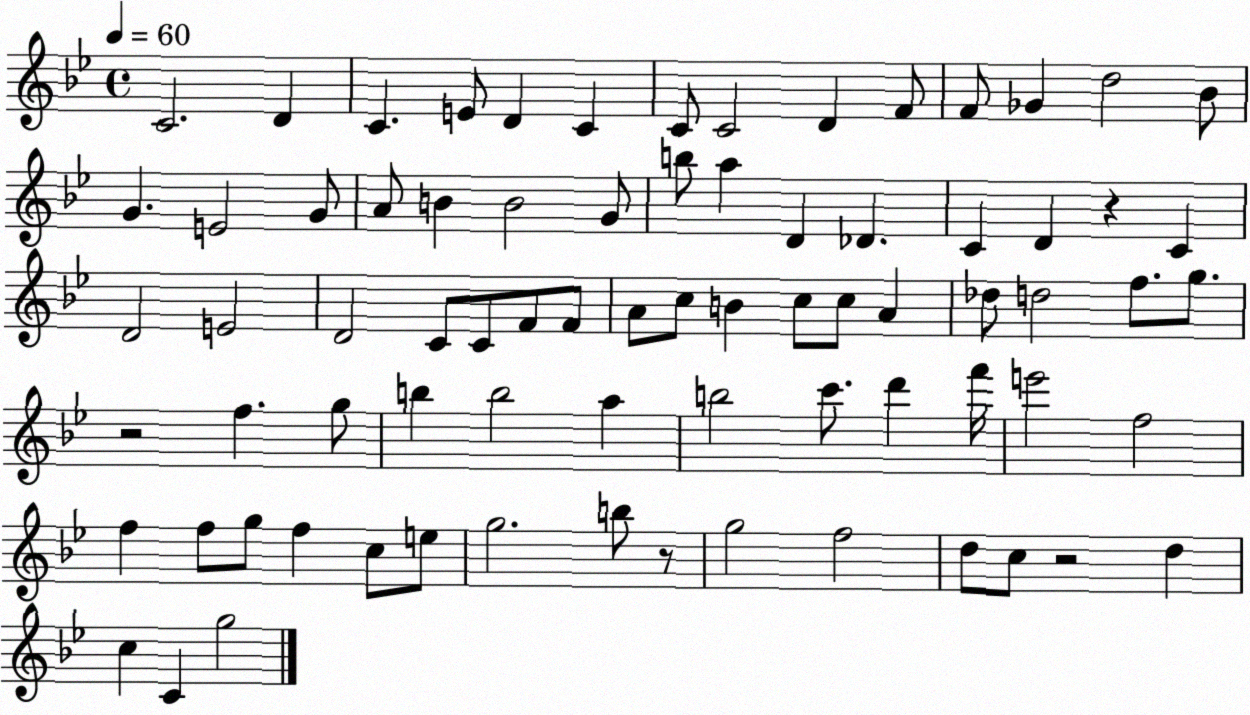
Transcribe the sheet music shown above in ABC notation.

X:1
T:
M:C
L:1/8
Q:1/4=60
K:Bb
C6 D2 | C3 =E D2 C2 | C C4 D2 F | F _G2 d4 B |
G3 =E4 G | A =B2 =B4 G | =b a2 D2 _D3 | C2 D2 z2 C2 |
D4 =E4 | D4 C C F F | A c =B2 c c A2 | _d =d4 f3/2 g3/2 |
z4 f3 g | =b2 =b4 a2 | =b4 c'3/2 d'2 f'/2 | =e'4 f4 |
f2 f g f2 c =e | g6 =b z | g4 f4 | d c z4 d2 |
c2 C2 g4 |]